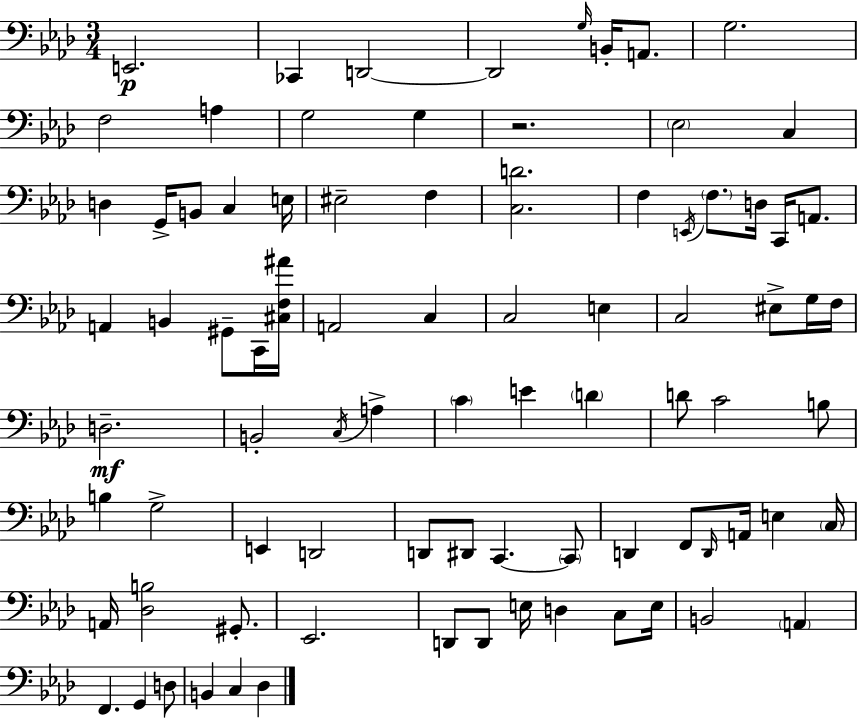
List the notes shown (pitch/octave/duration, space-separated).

E2/h. Cb2/q D2/h D2/h {G3/s} B2/s A2/e. G3/h. F3/h A3/q G3/h G3/q R/h. Eb3/h C3/q D3/q G2/s B2/e C3/q E3/s E#3/h F3/q [C3,D4]/h. F3/q {E2/s} F3/e. D3/s C2/s A2/e. A2/q B2/q G#2/e C2/s [C#3,F3,A#4]/s A2/h C3/q C3/h E3/q C3/h E#3/e G3/s F3/s D3/h. B2/h {C3/s} A3/q C4/q E4/q D4/q D4/e C4/h B3/e B3/q G3/h E2/q D2/h D2/e D#2/e C2/q. C2/e D2/q F2/e {D2/s} A2/s E3/q C3/s A2/s [Db3,B3]/h G#2/e. Eb2/h. D2/e D2/e E3/s D3/q C3/e E3/s B2/h A2/q F2/q. G2/q D3/e B2/q C3/q Db3/q